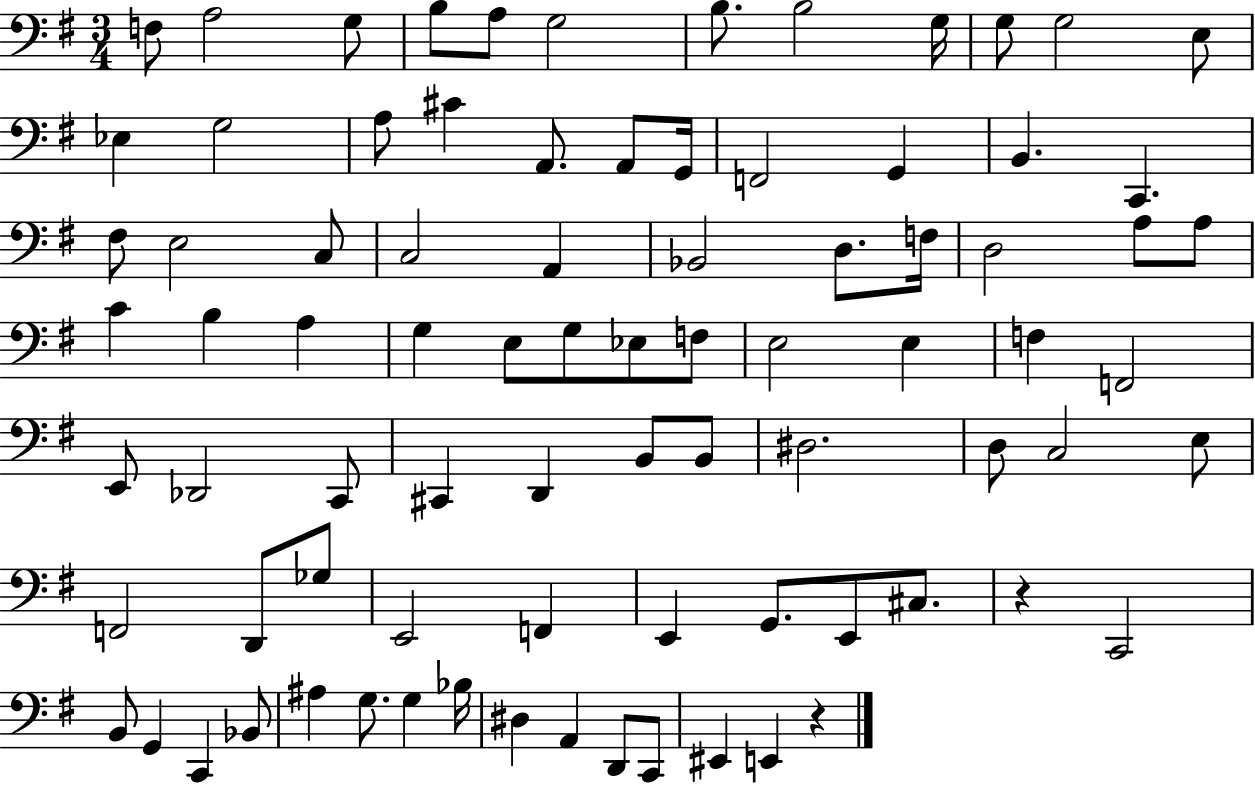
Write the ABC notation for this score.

X:1
T:
M:3/4
L:1/8
K:G clef=bass
=F, A,4 G, | B, A, G,4 | B,3/2 B,4 G,/2 | G, G,4 E, |
_E,2 G,4 | A, ^C2 A,,3/2 A,, G,,/2 | =F,,4 G,,2 | B,,3 C,,3 |
F, E,4 C, | C,4 A,,2 | _B,,4 D,3/2 =F,/2 | D,4 A, A, |
C2 B,2 A,2 | G,2 E, G, _E, =F, | E,4 E,2 | =F,2 =F,,4 |
E,, _D,,4 C,, | ^C,,2 D,,2 B,, B,, | ^D,6 | D, C,4 E, |
=F,,4 D,, _G, | E,,4 =F,,2 | E,,2 G,,3/2 E,, ^C,3/2 | z2 C,,4 |
B,, G,,2 C,,2 _B,, | ^A,2 G,3/2 G,2 _B,/2 | ^D,2 A,,2 =D,, C,, | ^E,,2 =E,,2 z2 |]